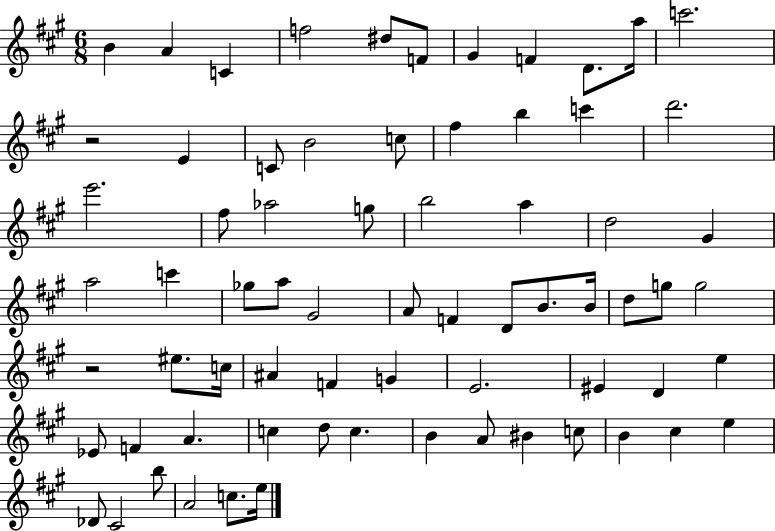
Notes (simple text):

B4/q A4/q C4/q F5/h D#5/e F4/e G#4/q F4/q D4/e. A5/s C6/h. R/h E4/q C4/e B4/h C5/e F#5/q B5/q C6/q D6/h. E6/h. F#5/e Ab5/h G5/e B5/h A5/q D5/h G#4/q A5/h C6/q Gb5/e A5/e G#4/h A4/e F4/q D4/e B4/e. B4/s D5/e G5/e G5/h R/h E#5/e. C5/s A#4/q F4/q G4/q E4/h. E#4/q D4/q E5/q Eb4/e F4/q A4/q. C5/q D5/e C5/q. B4/q A4/e B#4/q C5/e B4/q C#5/q E5/q Db4/e C#4/h B5/e A4/h C5/e. E5/s